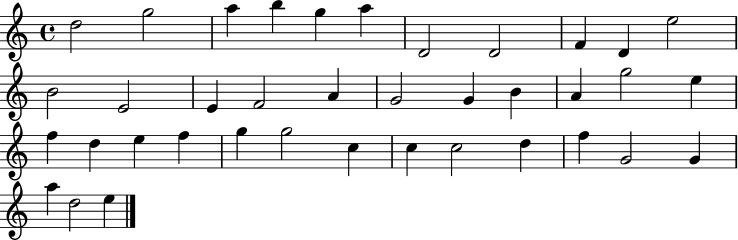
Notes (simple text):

D5/h G5/h A5/q B5/q G5/q A5/q D4/h D4/h F4/q D4/q E5/h B4/h E4/h E4/q F4/h A4/q G4/h G4/q B4/q A4/q G5/h E5/q F5/q D5/q E5/q F5/q G5/q G5/h C5/q C5/q C5/h D5/q F5/q G4/h G4/q A5/q D5/h E5/q